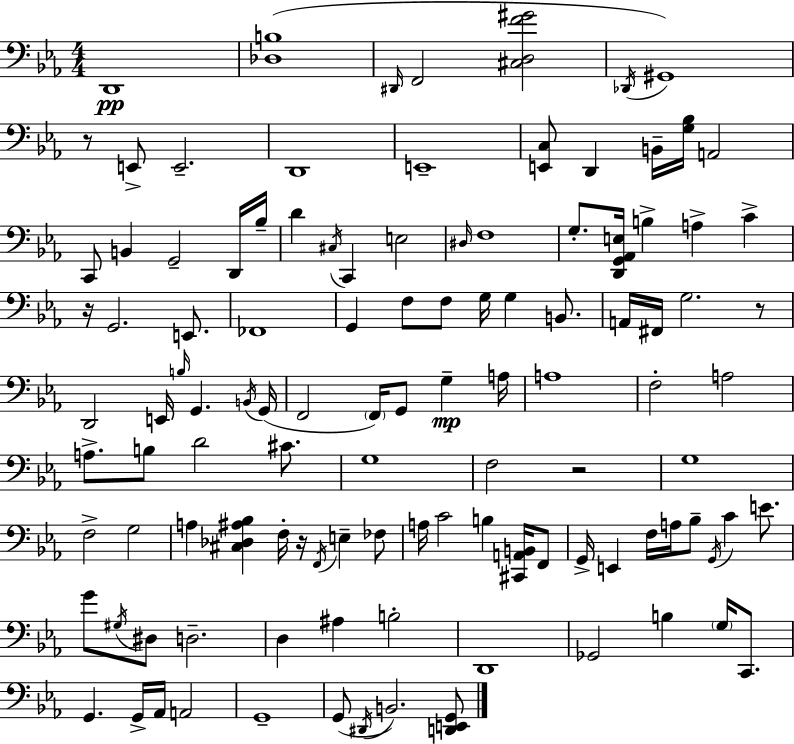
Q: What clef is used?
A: bass